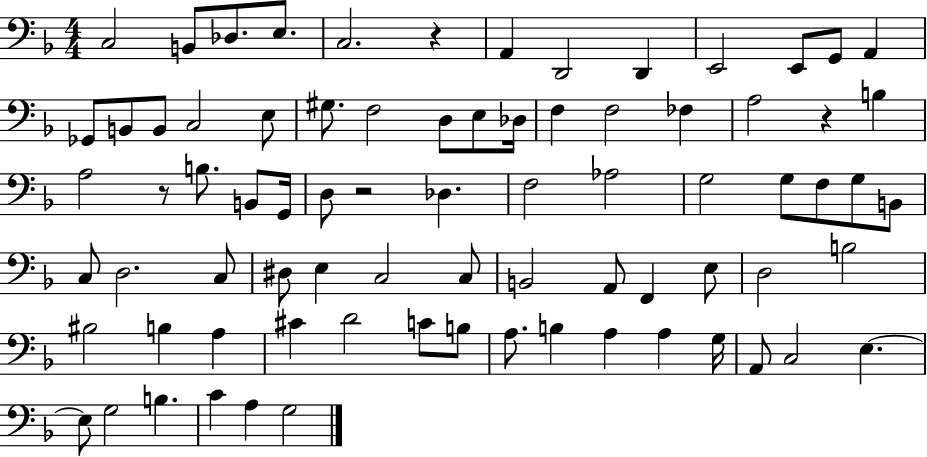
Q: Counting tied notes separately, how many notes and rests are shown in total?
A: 78